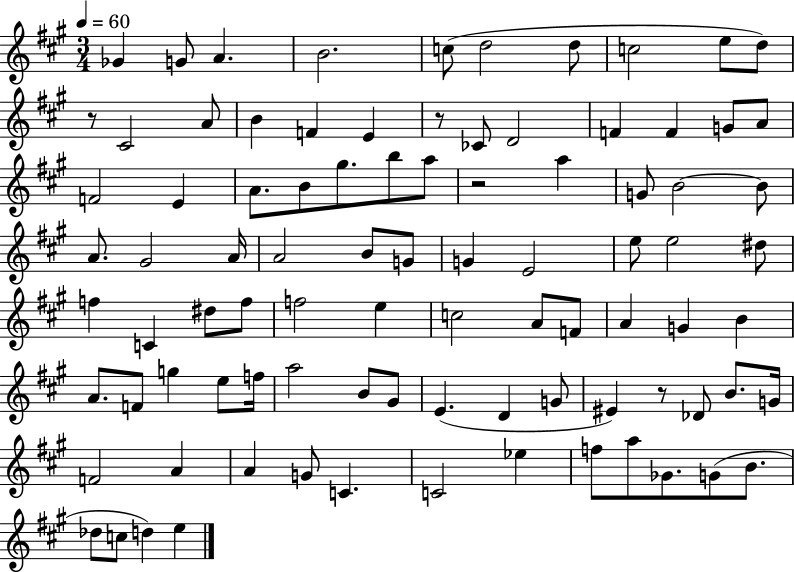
{
  \clef treble
  \numericTimeSignature
  \time 3/4
  \key a \major
  \tempo 4 = 60
  ges'4 g'8 a'4. | b'2. | c''8( d''2 d''8 | c''2 e''8 d''8) | \break r8 cis'2 a'8 | b'4 f'4 e'4 | r8 ces'8 d'2 | f'4 f'4 g'8 a'8 | \break f'2 e'4 | a'8. b'8 gis''8. b''8 a''8 | r2 a''4 | g'8 b'2~ b'8 | \break a'8. gis'2 a'16 | a'2 b'8 g'8 | g'4 e'2 | e''8 e''2 dis''8 | \break f''4 c'4 dis''8 f''8 | f''2 e''4 | c''2 a'8 f'8 | a'4 g'4 b'4 | \break a'8. f'8 g''4 e''8 f''16 | a''2 b'8 gis'8 | e'4.( d'4 g'8 | eis'4) r8 des'8 b'8. g'16 | \break f'2 a'4 | a'4 g'8 c'4. | c'2 ees''4 | f''8 a''8 ges'8. g'8( b'8. | \break des''8 c''8 d''4) e''4 | \bar "|."
}